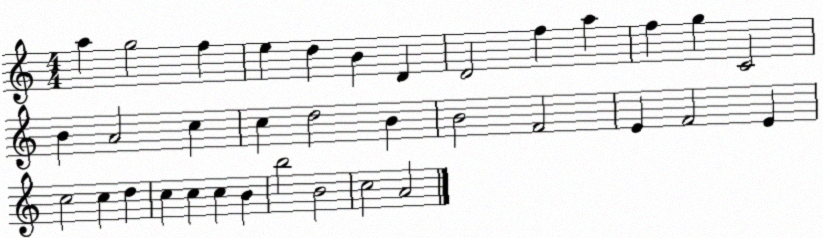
X:1
T:
M:4/4
L:1/8
K:C
a2 g4 f2 | e2 d2 B2 D2 | D4 f2 a2 | f2 g2 C4 |
B2 A4 c2 | c2 d4 B2 | B4 F4 | E2 F4 E2 |
c4 c2 d2 | c2 c2 c2 B2 | b4 B4 | c4 A4 |]